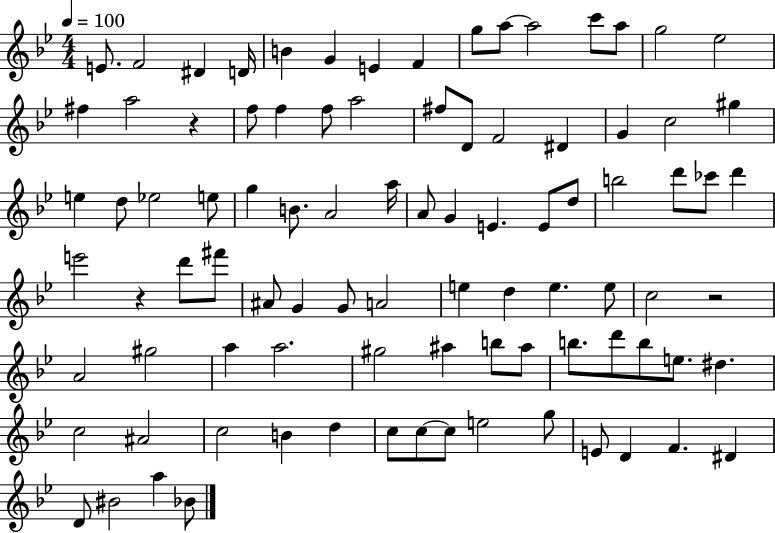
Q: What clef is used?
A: treble